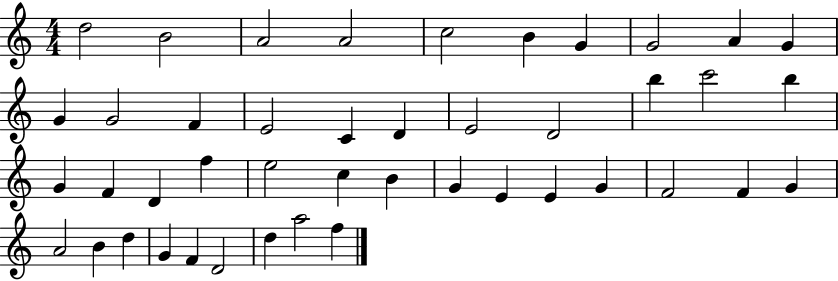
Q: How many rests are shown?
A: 0